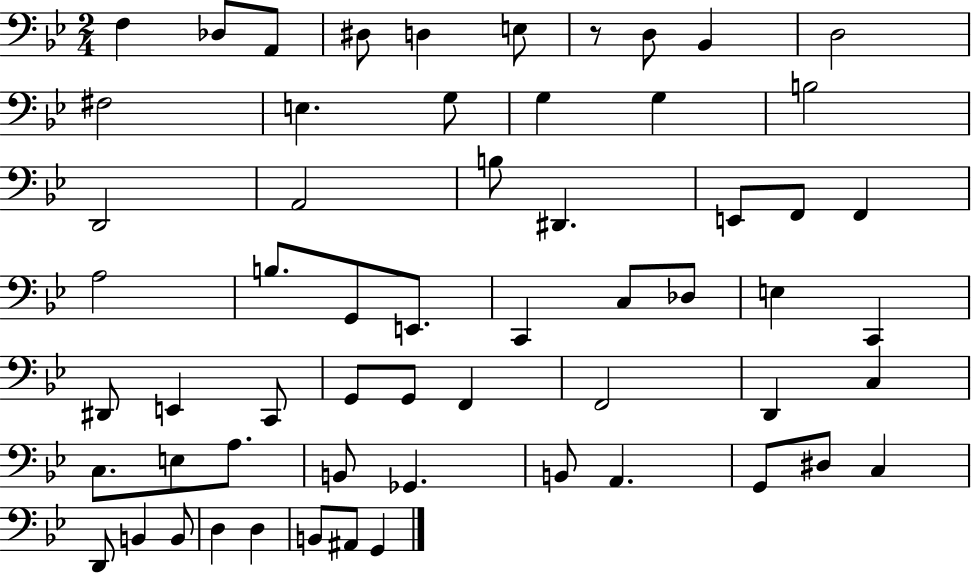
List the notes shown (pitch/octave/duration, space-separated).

F3/q Db3/e A2/e D#3/e D3/q E3/e R/e D3/e Bb2/q D3/h F#3/h E3/q. G3/e G3/q G3/q B3/h D2/h A2/h B3/e D#2/q. E2/e F2/e F2/q A3/h B3/e. G2/e E2/e. C2/q C3/e Db3/e E3/q C2/q D#2/e E2/q C2/e G2/e G2/e F2/q F2/h D2/q C3/q C3/e. E3/e A3/e. B2/e Gb2/q. B2/e A2/q. G2/e D#3/e C3/q D2/e B2/q B2/e D3/q D3/q B2/e A#2/e G2/q